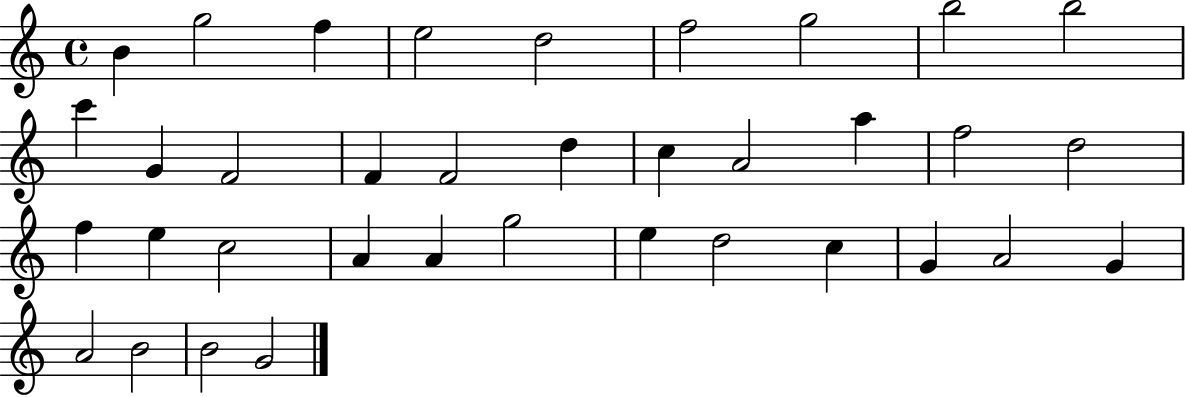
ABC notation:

X:1
T:
M:C
L:1/8
K:C
B2 g4 f2 | e4 d4 | f4 g4 | b4 b4 |
c'2 G2 F4 | F2 F4 d2 | c2 A4 a2 | f4 d4 |
f2 e2 c4 | A2 A2 g4 | e2 d4 c2 | G2 A4 G2 |
A4 B4 | B4 G4 |]